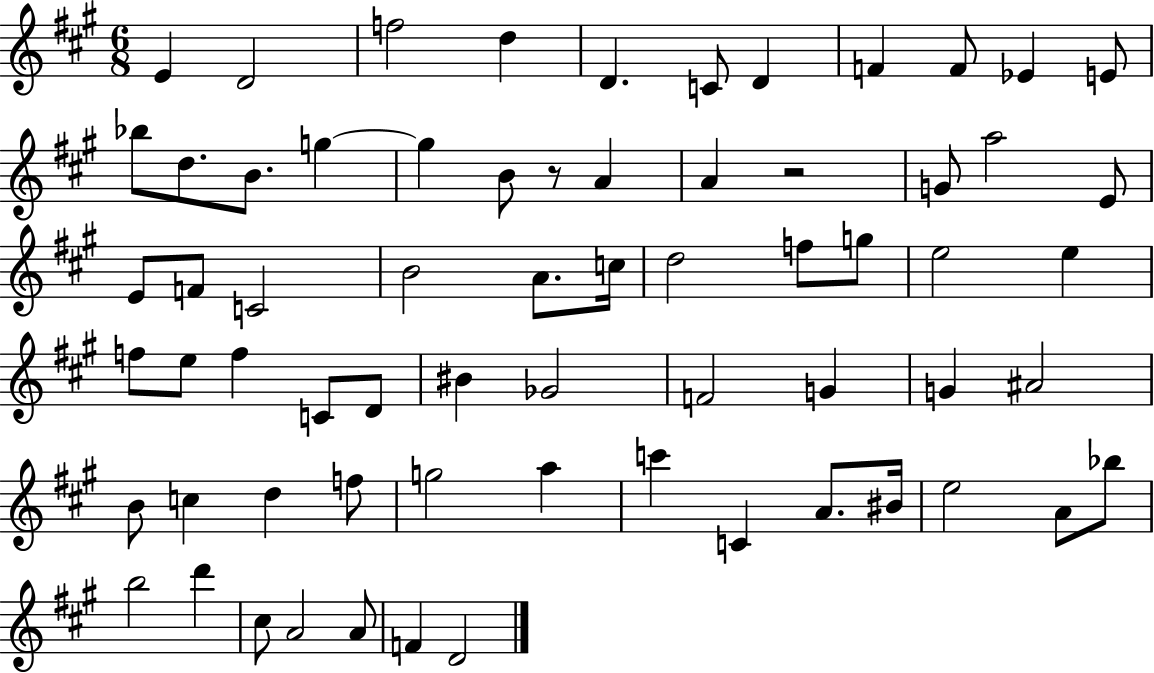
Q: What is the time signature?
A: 6/8